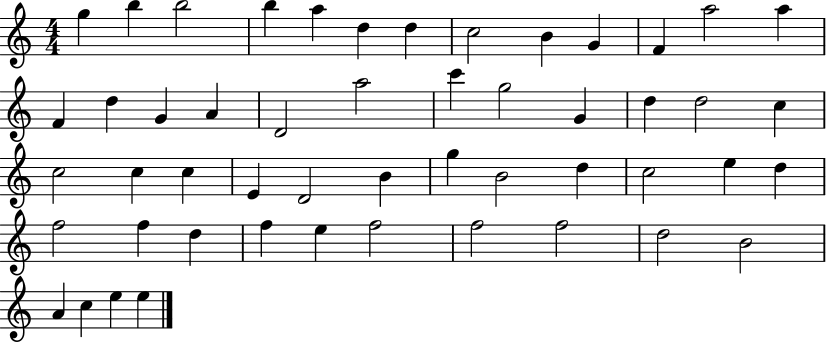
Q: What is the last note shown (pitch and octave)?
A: E5